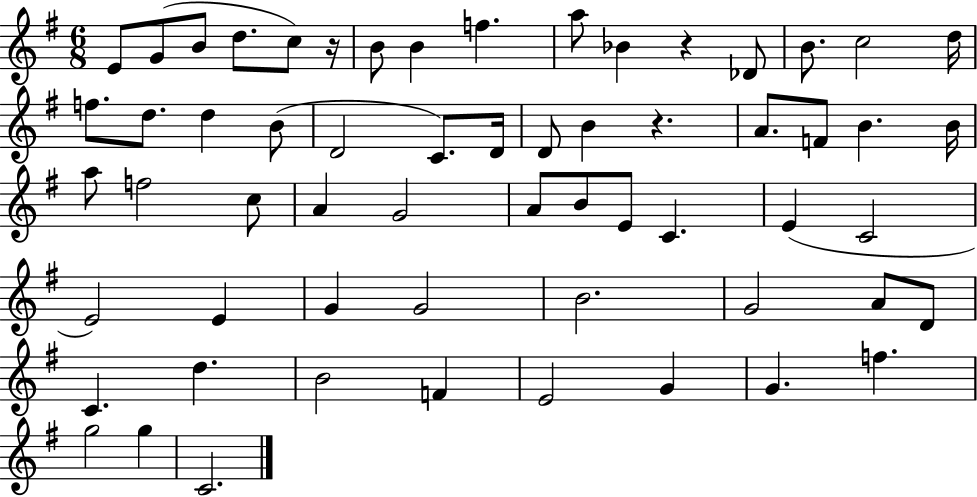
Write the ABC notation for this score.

X:1
T:
M:6/8
L:1/8
K:G
E (G B d3/2 c) z/2 | B B2 =f3 | a _B2 z2 _D | B3/2 c4 d/2 |
=f3/2 d3/2 d2 (B | D4 C3/2) D/2 | D B2 z3 | A3/2 =F B3 B/2 |
a =f4 c | A2 G4 | A B E C3 | (E2 C4 |
E4) E2 | G2 G4 | B6 | G4 A D |
C3 d3 | B4 =F2 | E4 G2 | G3 =f3 |
g4 g2 | C6 |]